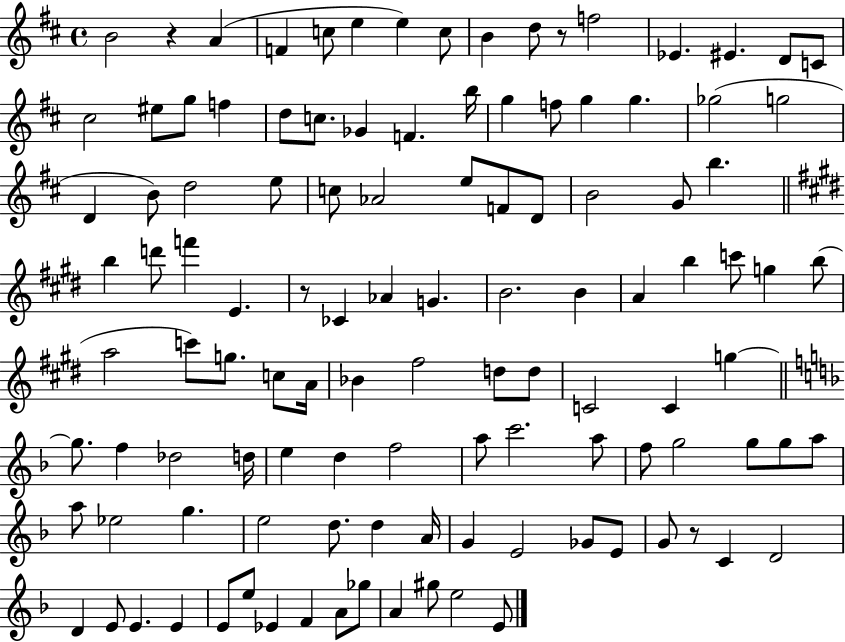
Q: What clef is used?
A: treble